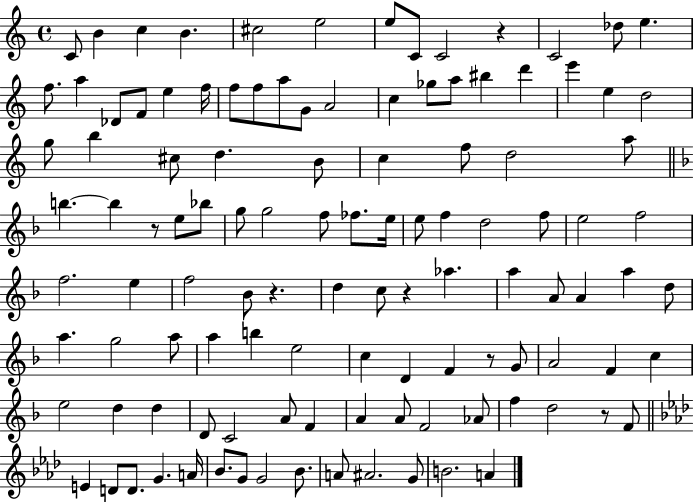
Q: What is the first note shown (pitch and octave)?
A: C4